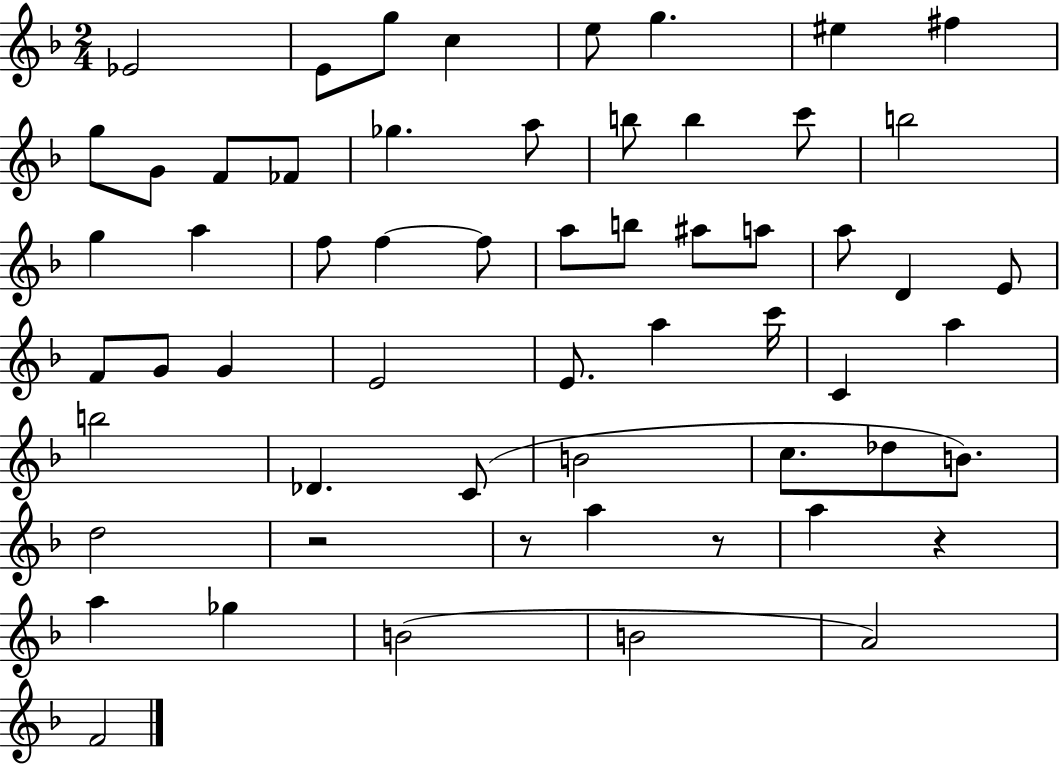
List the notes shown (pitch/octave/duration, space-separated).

Eb4/h E4/e G5/e C5/q E5/e G5/q. E#5/q F#5/q G5/e G4/e F4/e Fb4/e Gb5/q. A5/e B5/e B5/q C6/e B5/h G5/q A5/q F5/e F5/q F5/e A5/e B5/e A#5/e A5/e A5/e D4/q E4/e F4/e G4/e G4/q E4/h E4/e. A5/q C6/s C4/q A5/q B5/h Db4/q. C4/e B4/h C5/e. Db5/e B4/e. D5/h R/h R/e A5/q R/e A5/q R/q A5/q Gb5/q B4/h B4/h A4/h F4/h